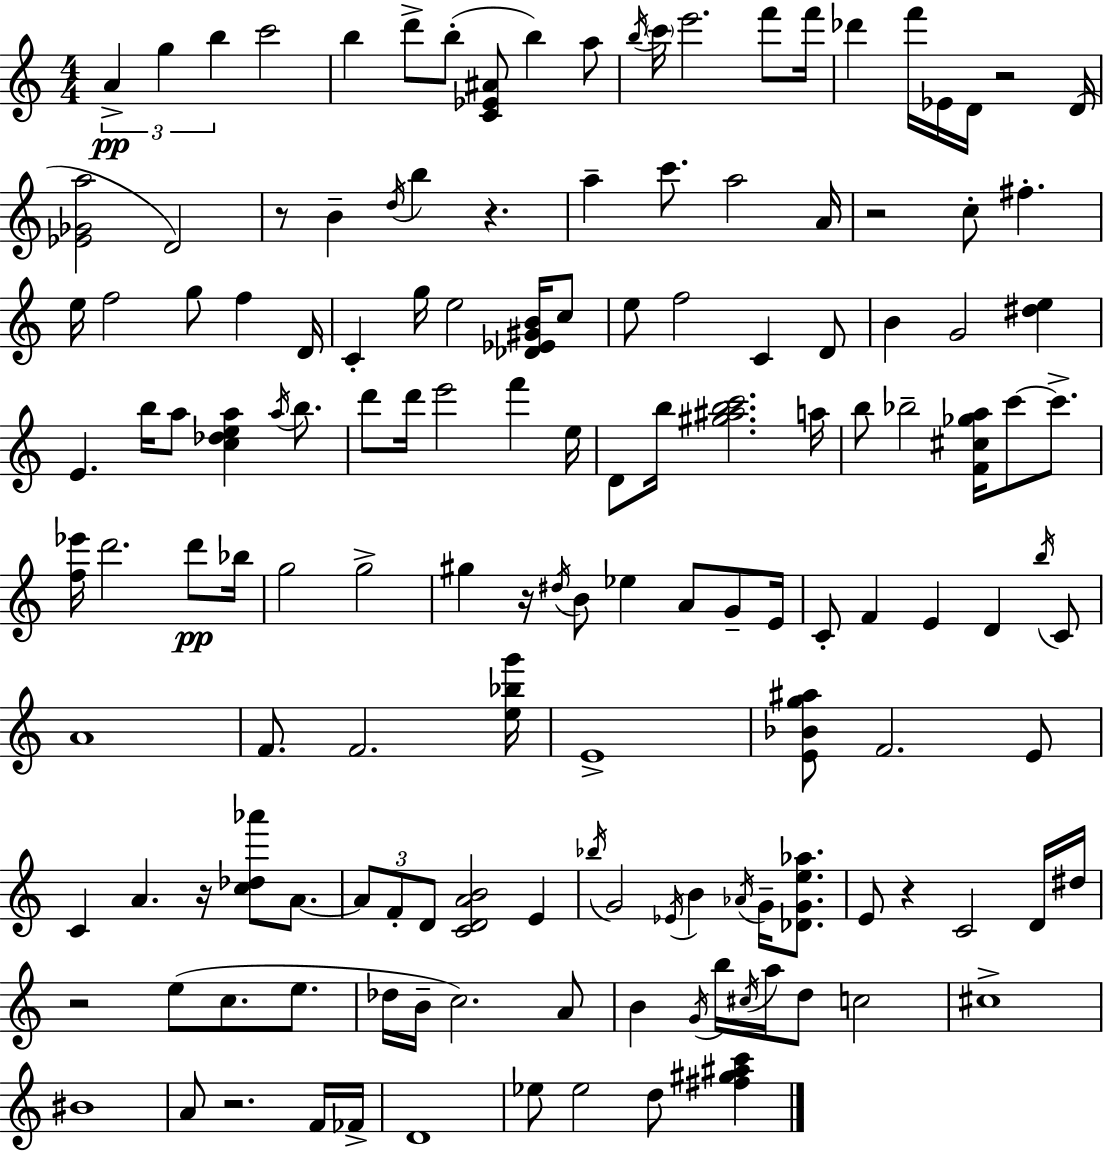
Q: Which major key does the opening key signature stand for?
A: C major